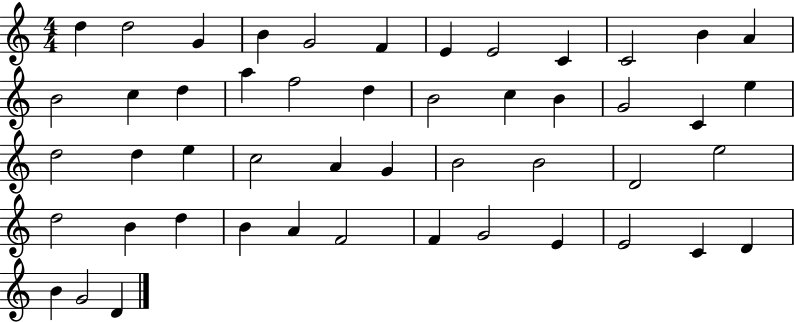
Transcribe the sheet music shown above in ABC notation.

X:1
T:
M:4/4
L:1/8
K:C
d2 d4 G2 | B2 G4 F2 | E2 E4 C2 | C4 B2 A2 |
B4 c2 d2 | a2 f4 d2 | B4 c2 B2 | G4 C2 e2 |
d4 d2 e2 | c4 A2 G2 | B4 B4 | D4 e4 |
d4 B2 d2 | B2 A2 F4 | F2 G4 E2 | E4 C2 D2 |
B2 G4 D2 |]